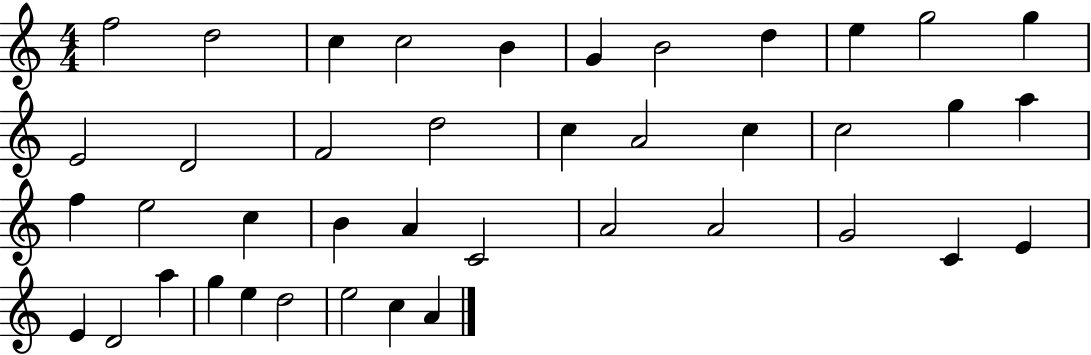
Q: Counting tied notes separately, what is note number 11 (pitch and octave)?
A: G5